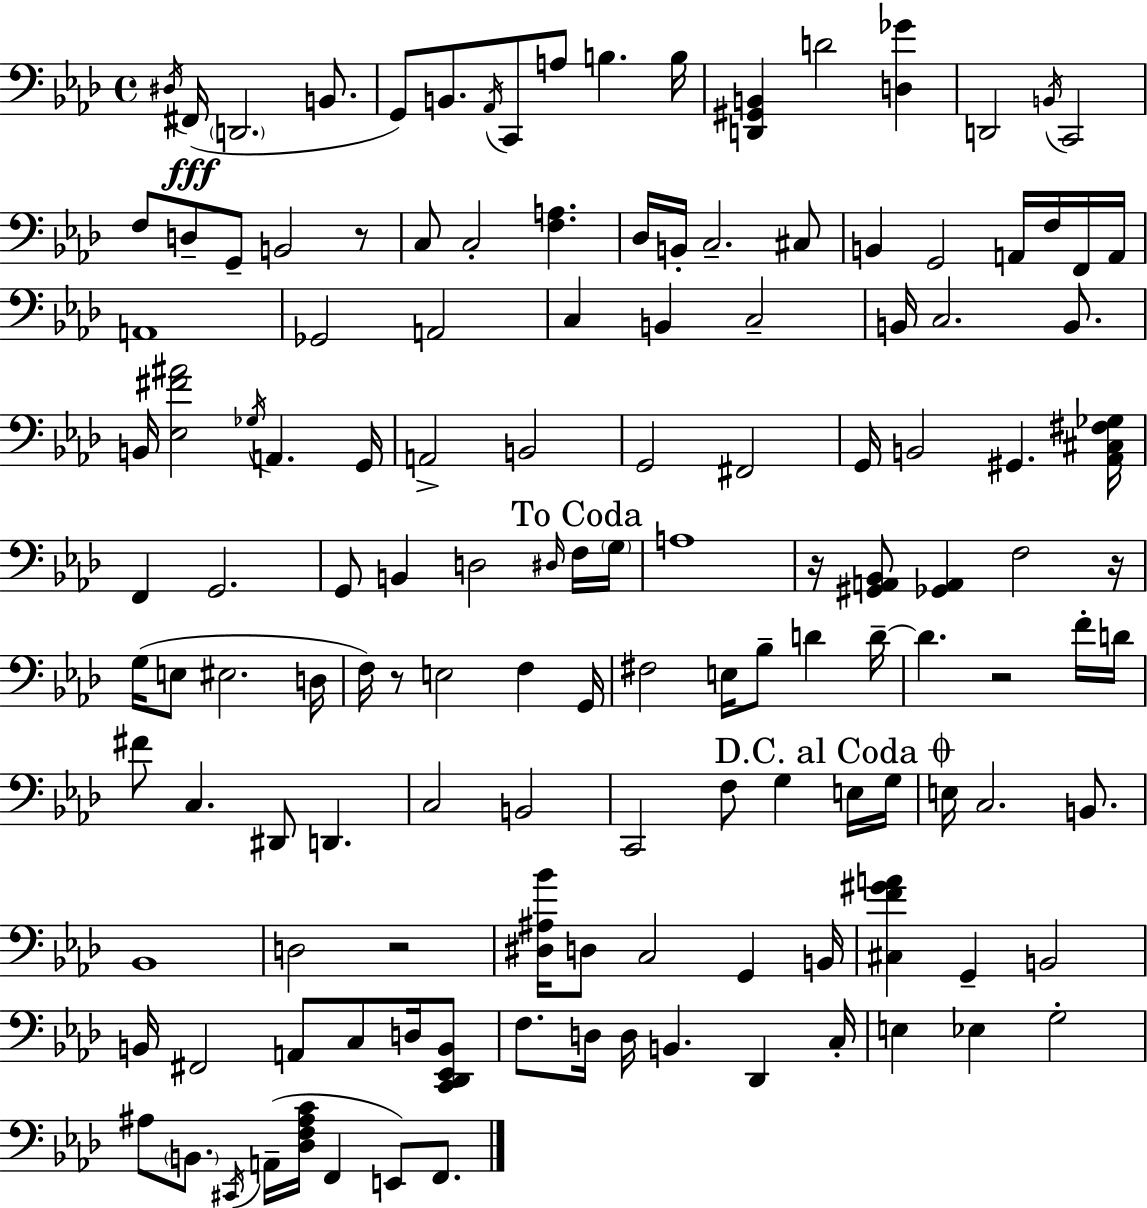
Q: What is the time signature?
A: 4/4